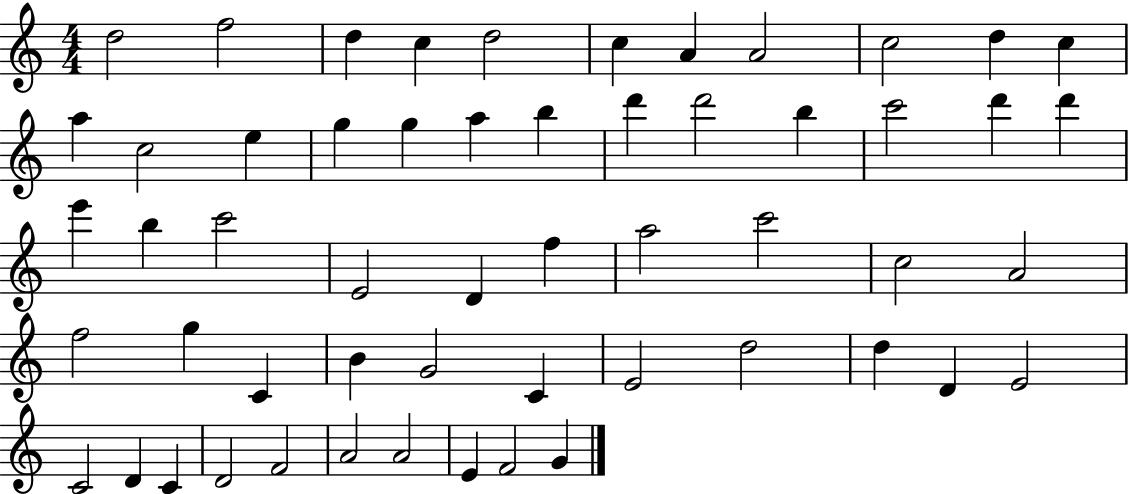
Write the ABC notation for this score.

X:1
T:
M:4/4
L:1/8
K:C
d4 f4 | d2 c2 d4 | c2 A2 A4 | c4 d2 c2 |
a2 c4 e2 | g2 g2 a2 b2 | d'2 d'4 b2 | c'4 d'2 d'2 |
e'2 b2 c'4 | E4 D2 f2 | a4 c'4 | c4 A4 |
f4 g2 C2 | B2 G4 C2 | E4 d4 | d2 D2 E4 |
C4 D2 C2 | D4 F4 | A4 A4 | E2 F4 G2 |]